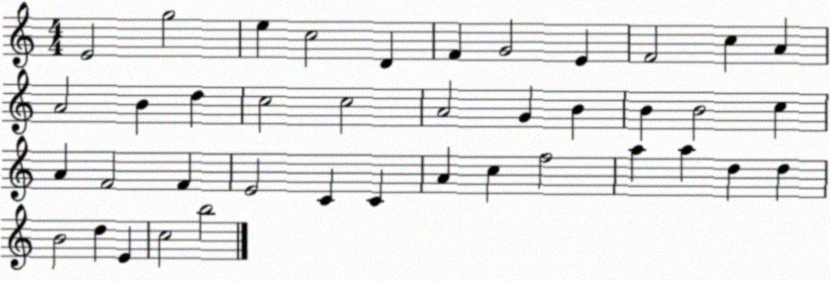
X:1
T:
M:4/4
L:1/8
K:C
E4 g4 | e2 c4 D2 | F2 G4 E2 | F4 c2 A2 |
A4 B2 d2 | c4 c4 | A4 G2 B2 | B2 B4 c2 |
A2 F4 F2 | E4 C2 C2 | A2 c2 f4 | a2 a2 d2 d2 |
B4 d2 E2 | c4 b4 |]